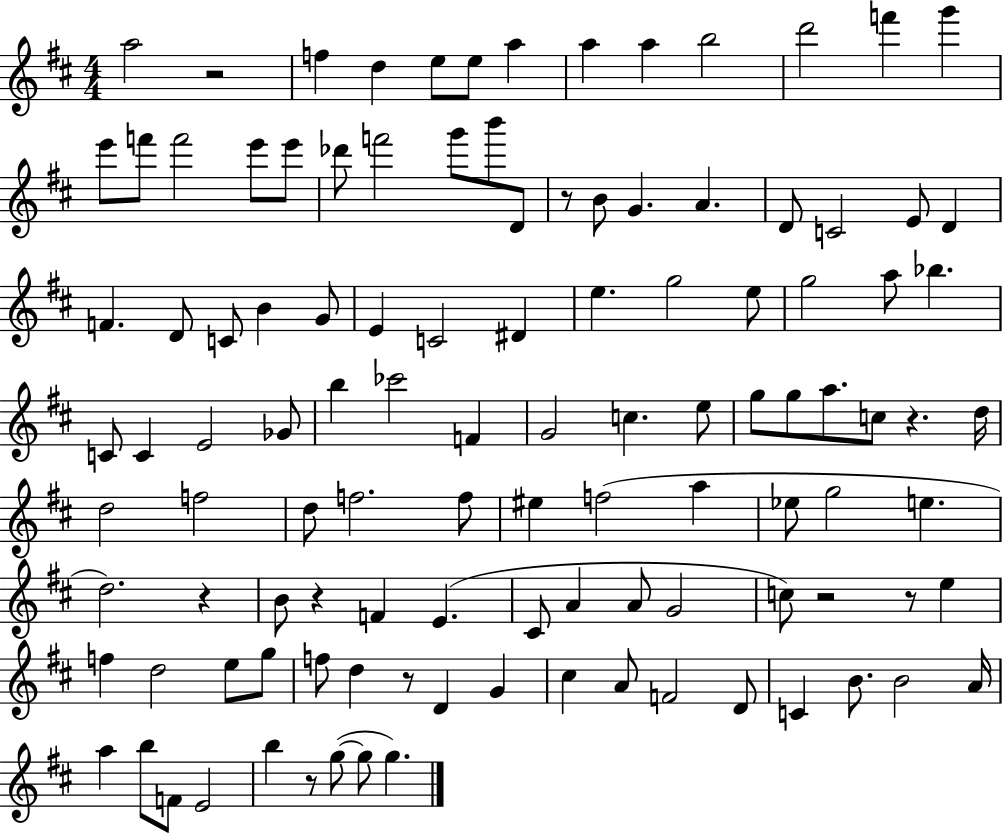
A5/h R/h F5/q D5/q E5/e E5/e A5/q A5/q A5/q B5/h D6/h F6/q G6/q E6/e F6/e F6/h E6/e E6/e Db6/e F6/h G6/e B6/e D4/e R/e B4/e G4/q. A4/q. D4/e C4/h E4/e D4/q F4/q. D4/e C4/e B4/q G4/e E4/q C4/h D#4/q E5/q. G5/h E5/e G5/h A5/e Bb5/q. C4/e C4/q E4/h Gb4/e B5/q Cb6/h F4/q G4/h C5/q. E5/e G5/e G5/e A5/e. C5/e R/q. D5/s D5/h F5/h D5/e F5/h. F5/e E#5/q F5/h A5/q Eb5/e G5/h E5/q. D5/h. R/q B4/e R/q F4/q E4/q. C#4/e A4/q A4/e G4/h C5/e R/h R/e E5/q F5/q D5/h E5/e G5/e F5/e D5/q R/e D4/q G4/q C#5/q A4/e F4/h D4/e C4/q B4/e. B4/h A4/s A5/q B5/e F4/e E4/h B5/q R/e G5/e G5/e G5/q.